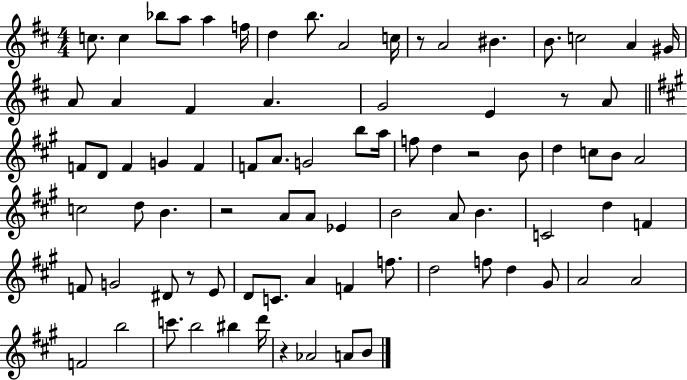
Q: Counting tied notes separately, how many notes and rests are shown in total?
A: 82